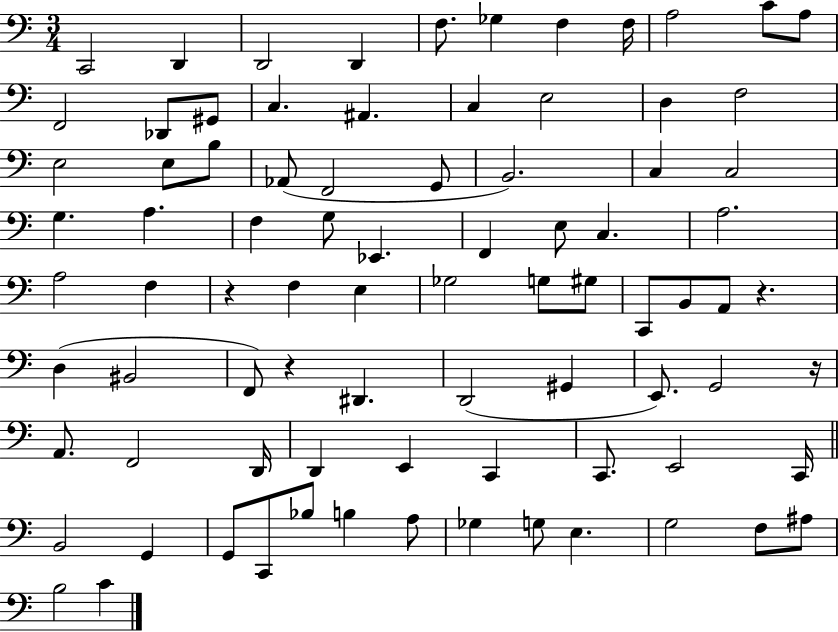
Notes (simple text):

C2/h D2/q D2/h D2/q F3/e. Gb3/q F3/q F3/s A3/h C4/e A3/e F2/h Db2/e G#2/e C3/q. A#2/q. C3/q E3/h D3/q F3/h E3/h E3/e B3/e Ab2/e F2/h G2/e B2/h. C3/q C3/h G3/q. A3/q. F3/q G3/e Eb2/q. F2/q E3/e C3/q. A3/h. A3/h F3/q R/q F3/q E3/q Gb3/h G3/e G#3/e C2/e B2/e A2/e R/q. D3/q B#2/h F2/e R/q D#2/q. D2/h G#2/q E2/e. G2/h R/s A2/e. F2/h D2/s D2/q E2/q C2/q C2/e. E2/h C2/s B2/h G2/q G2/e C2/e Bb3/e B3/q A3/e Gb3/q G3/e E3/q. G3/h F3/e A#3/e B3/h C4/q